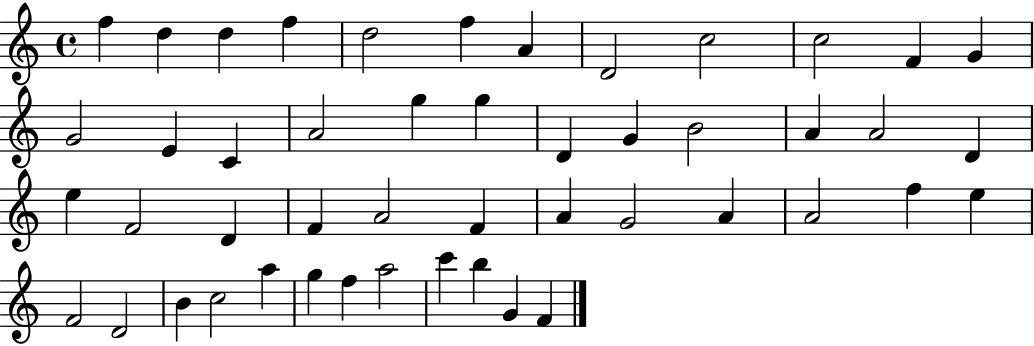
{
  \clef treble
  \time 4/4
  \defaultTimeSignature
  \key c \major
  f''4 d''4 d''4 f''4 | d''2 f''4 a'4 | d'2 c''2 | c''2 f'4 g'4 | \break g'2 e'4 c'4 | a'2 g''4 g''4 | d'4 g'4 b'2 | a'4 a'2 d'4 | \break e''4 f'2 d'4 | f'4 a'2 f'4 | a'4 g'2 a'4 | a'2 f''4 e''4 | \break f'2 d'2 | b'4 c''2 a''4 | g''4 f''4 a''2 | c'''4 b''4 g'4 f'4 | \break \bar "|."
}